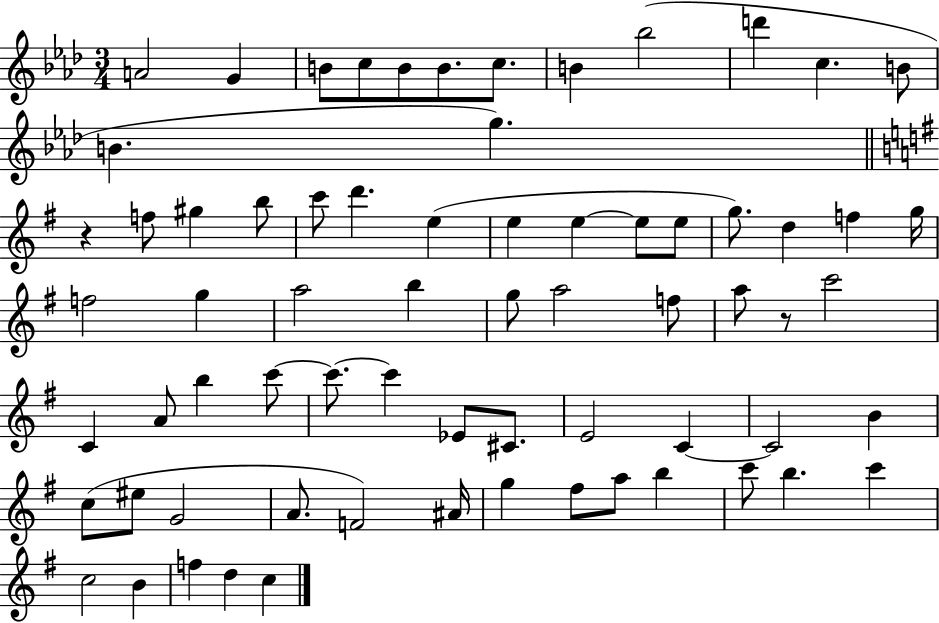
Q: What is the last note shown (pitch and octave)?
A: C5